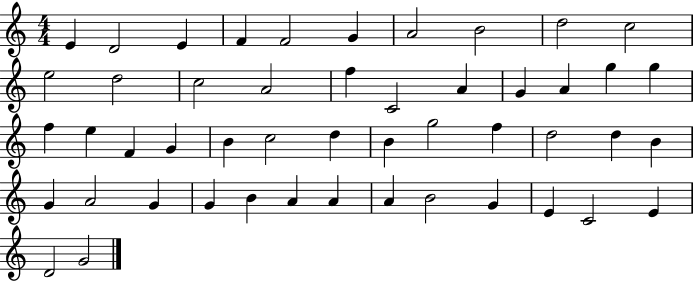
E4/q D4/h E4/q F4/q F4/h G4/q A4/h B4/h D5/h C5/h E5/h D5/h C5/h A4/h F5/q C4/h A4/q G4/q A4/q G5/q G5/q F5/q E5/q F4/q G4/q B4/q C5/h D5/q B4/q G5/h F5/q D5/h D5/q B4/q G4/q A4/h G4/q G4/q B4/q A4/q A4/q A4/q B4/h G4/q E4/q C4/h E4/q D4/h G4/h